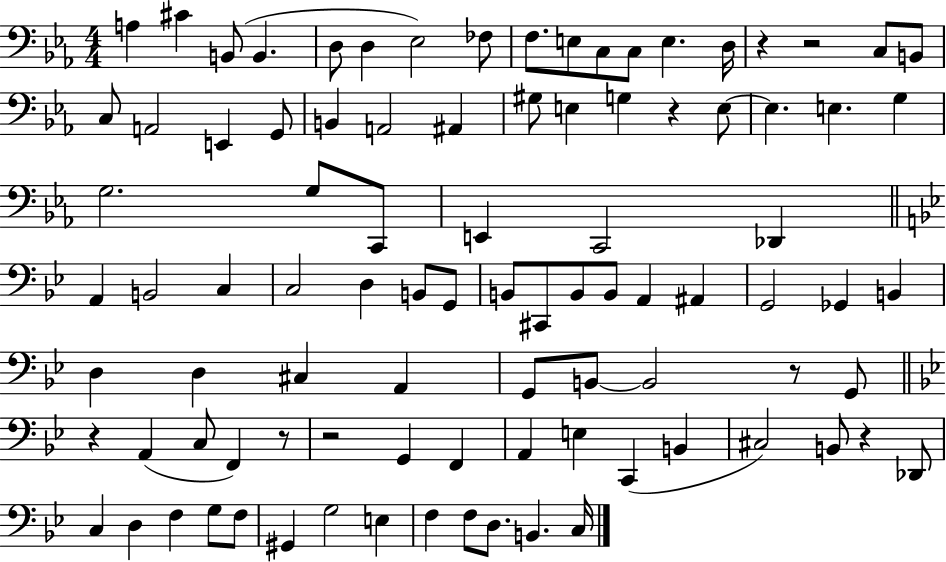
X:1
T:
M:4/4
L:1/8
K:Eb clef=bass
=A,2 ^C2 (=B,, =B,,3 | D, D,2 E,4) _F, | F,3/2 =E, C, C, =E,3 D,/2 | z2 z4 C, =B,, |
C, =A,,4 =E,,2 G,, | =B,,2 =A,,4 ^A,,2 | ^G, =E,2 =G,2 z2 =E,- | =E,3 =E,3 G,2 |
G,6 G, C,, | =E,,2 C,,4 _D,,2 ||
K:Bb clef=bass
A,,2 =B,,4 C,2 | C,4 D,2 =B,, G,, | =B,, ^C,, =B,, =B,, A,,2 ^A,,2 | G,,4 _G,,2 =B,,2 |
D,2 D,2 ^C,2 A,,2 | G,, =B,,- =B,,4 z G,, ||
K:Bb clef=bass
z2 (A,,2 C, F,,2) z | z4 G,,2 F,,2 | A,,2 =E,2 (C,,2 =B,,2 | ^C,4) =B,, z2 _D,, |
C,2 D,2 F,2 G, F, | ^G,,2 =G,4 =E,2 | F,2 F, D,3/2 =B,,3 C,/2 |]